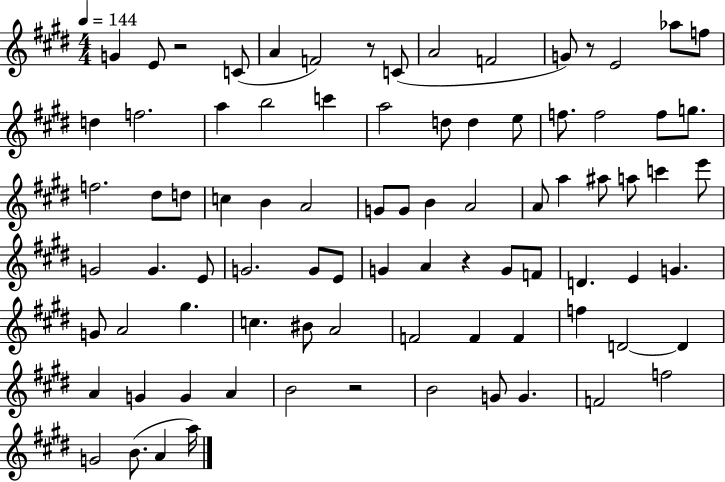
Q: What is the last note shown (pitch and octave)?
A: A5